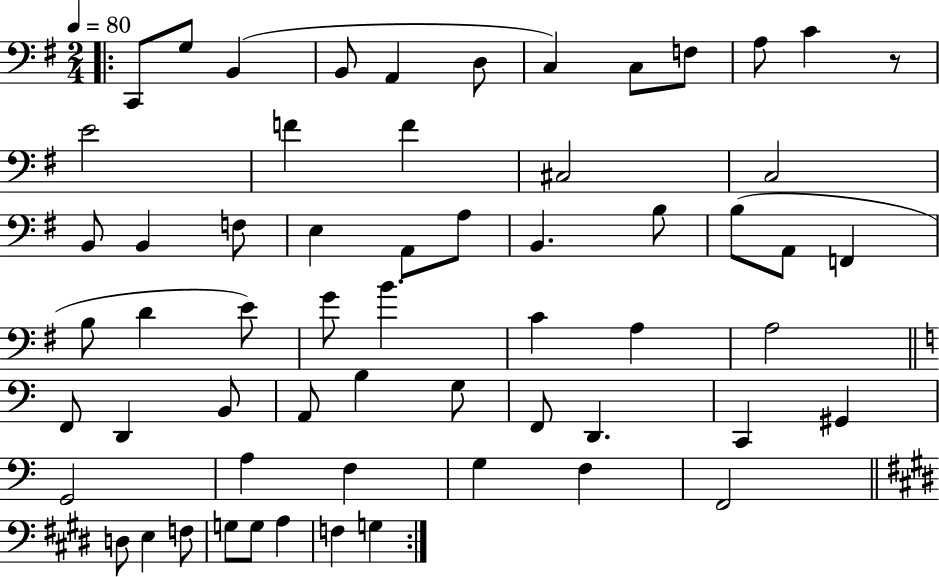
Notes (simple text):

C2/e G3/e B2/q B2/e A2/q D3/e C3/q C3/e F3/e A3/e C4/q R/e E4/h F4/q F4/q C#3/h C3/h B2/e B2/q F3/e E3/q A2/e A3/e B2/q. B3/e B3/e A2/e F2/q B3/e D4/q E4/e G4/e B4/q. C4/q A3/q A3/h F2/e D2/q B2/e A2/e B3/q G3/e F2/e D2/q. C2/q G#2/q G2/h A3/q F3/q G3/q F3/q F2/h D3/e E3/q F3/e G3/e G3/e A3/q F3/q G3/q